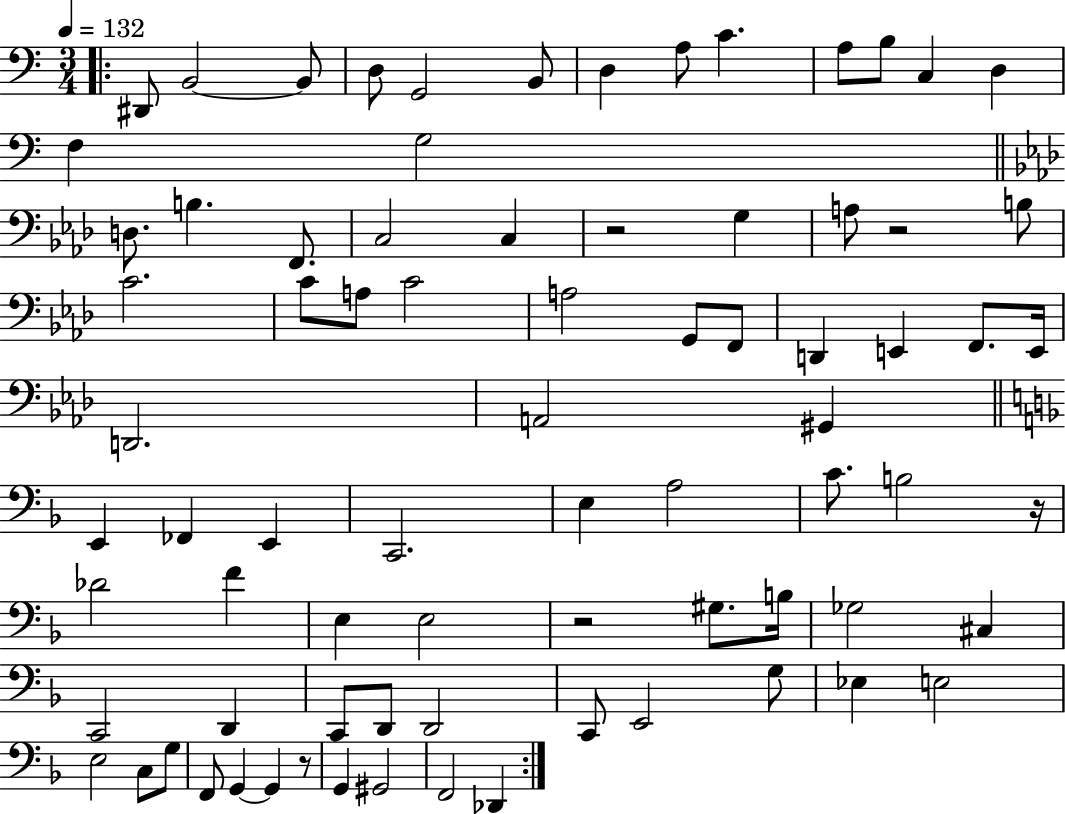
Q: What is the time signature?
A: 3/4